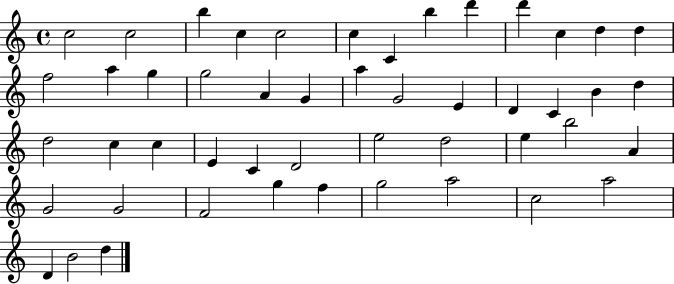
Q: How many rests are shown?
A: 0